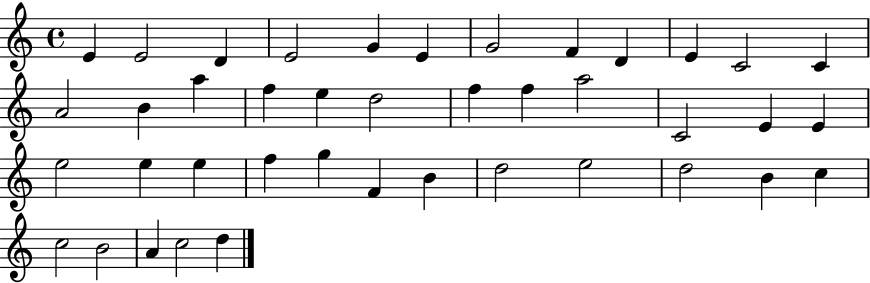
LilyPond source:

{
  \clef treble
  \time 4/4
  \defaultTimeSignature
  \key c \major
  e'4 e'2 d'4 | e'2 g'4 e'4 | g'2 f'4 d'4 | e'4 c'2 c'4 | \break a'2 b'4 a''4 | f''4 e''4 d''2 | f''4 f''4 a''2 | c'2 e'4 e'4 | \break e''2 e''4 e''4 | f''4 g''4 f'4 b'4 | d''2 e''2 | d''2 b'4 c''4 | \break c''2 b'2 | a'4 c''2 d''4 | \bar "|."
}